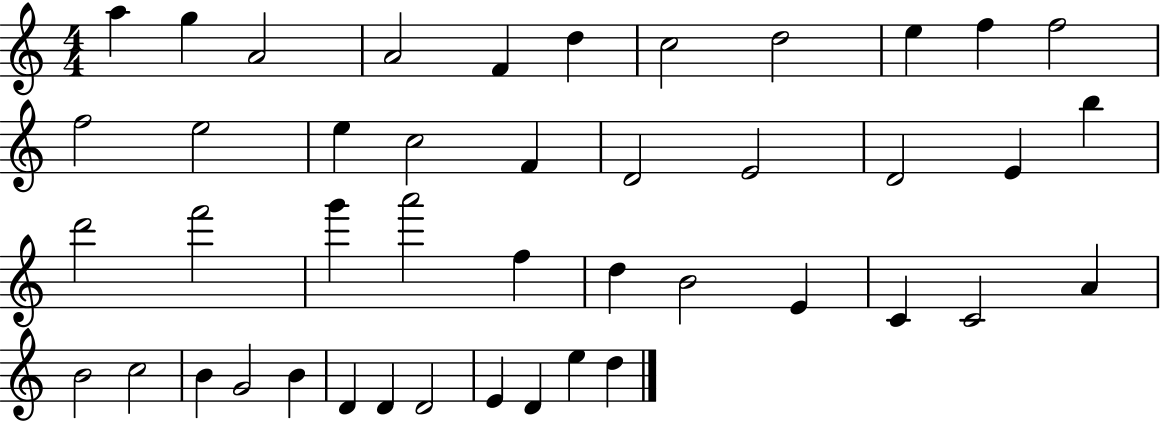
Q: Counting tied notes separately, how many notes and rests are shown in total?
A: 44